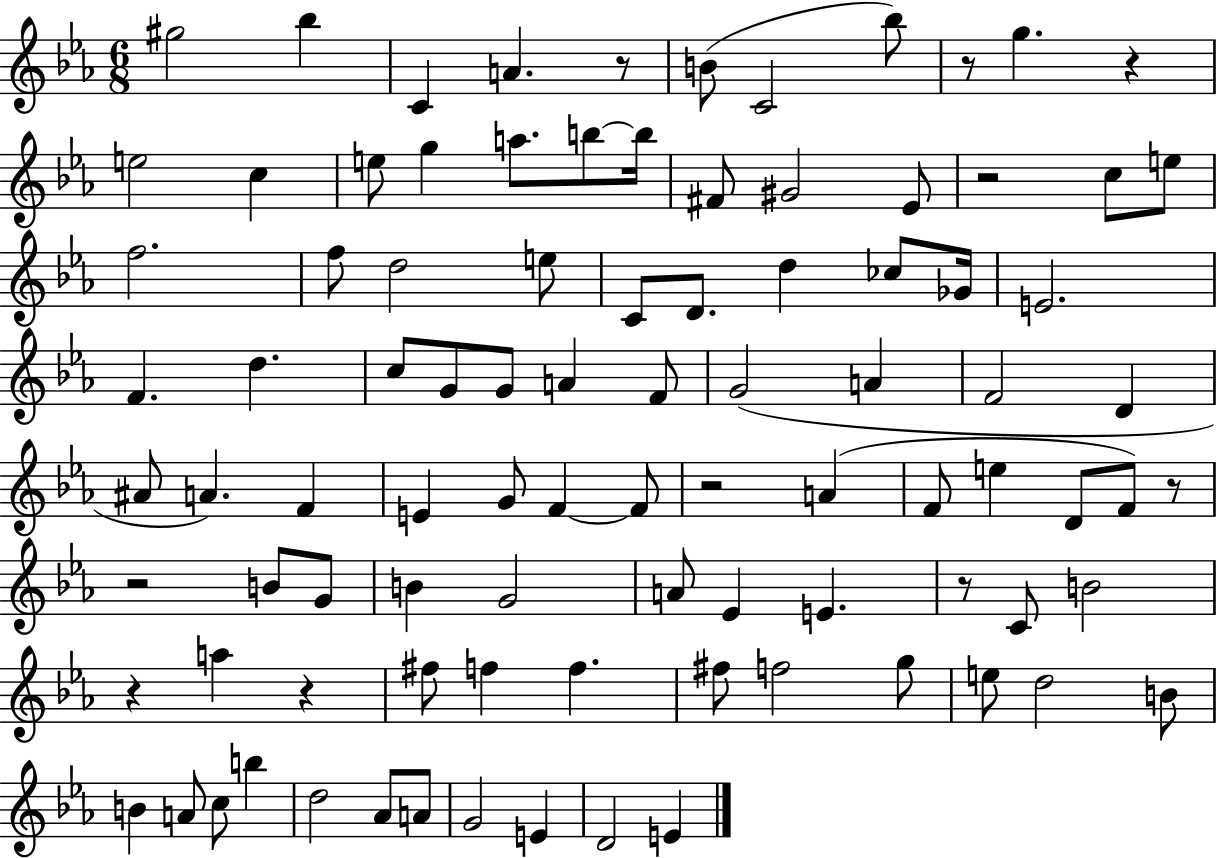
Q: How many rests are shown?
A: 10